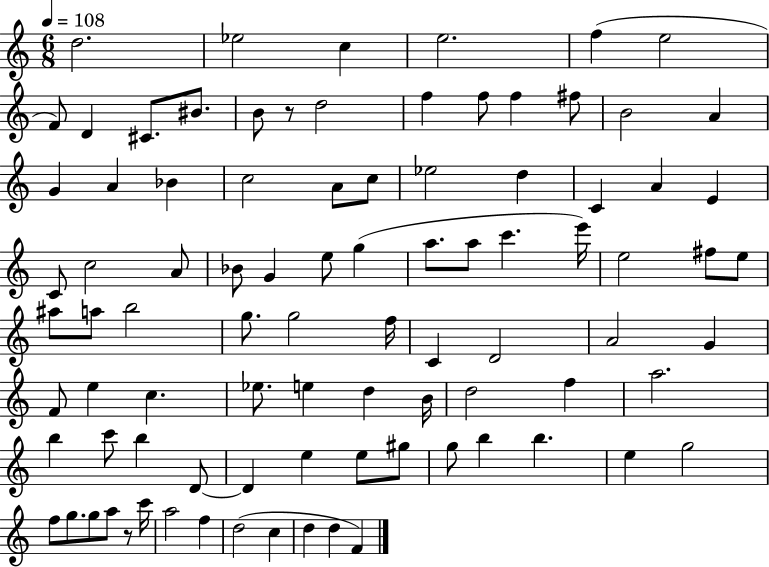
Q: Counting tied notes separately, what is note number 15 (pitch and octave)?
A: F5